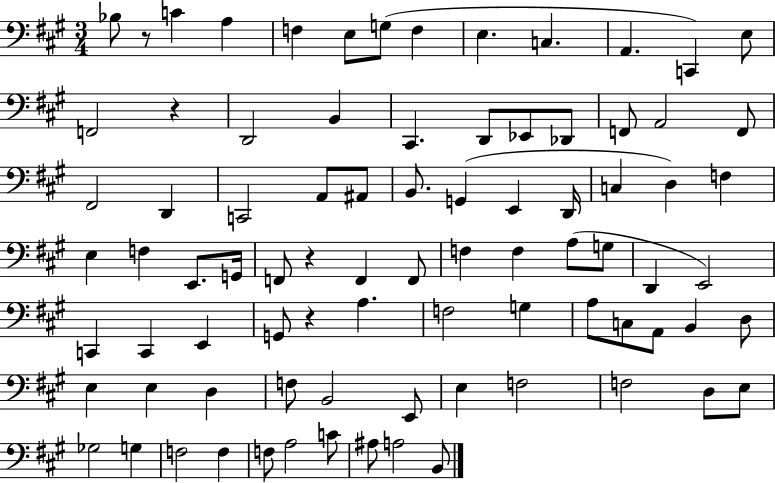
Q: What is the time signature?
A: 3/4